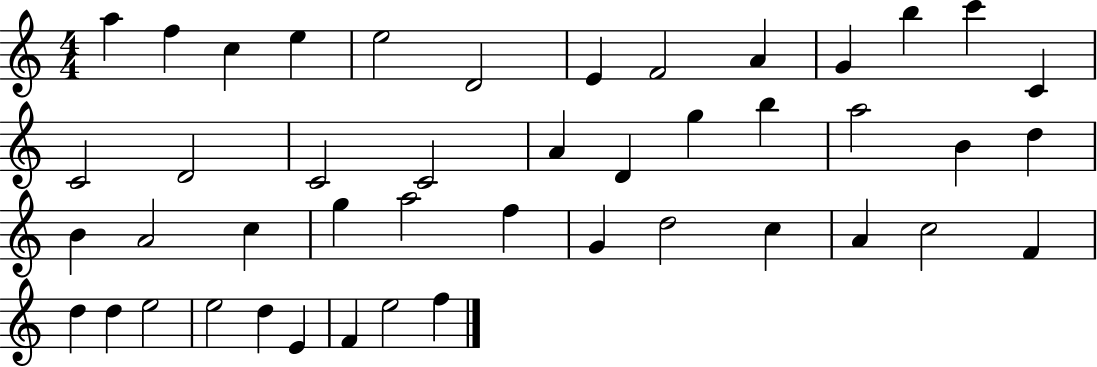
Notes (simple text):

A5/q F5/q C5/q E5/q E5/h D4/h E4/q F4/h A4/q G4/q B5/q C6/q C4/q C4/h D4/h C4/h C4/h A4/q D4/q G5/q B5/q A5/h B4/q D5/q B4/q A4/h C5/q G5/q A5/h F5/q G4/q D5/h C5/q A4/q C5/h F4/q D5/q D5/q E5/h E5/h D5/q E4/q F4/q E5/h F5/q